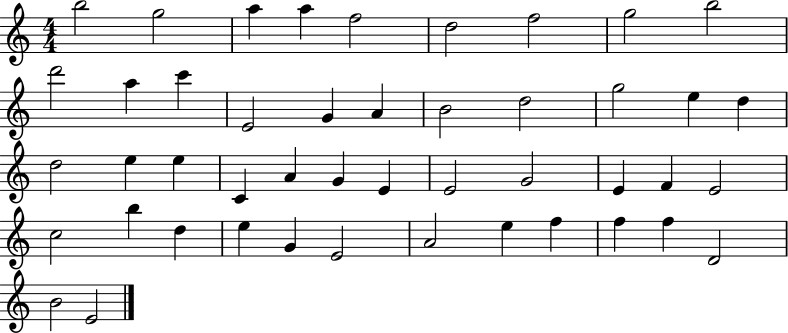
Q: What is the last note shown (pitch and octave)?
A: E4